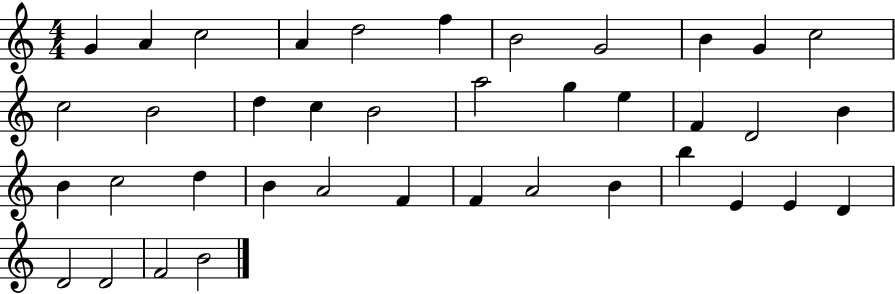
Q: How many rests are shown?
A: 0